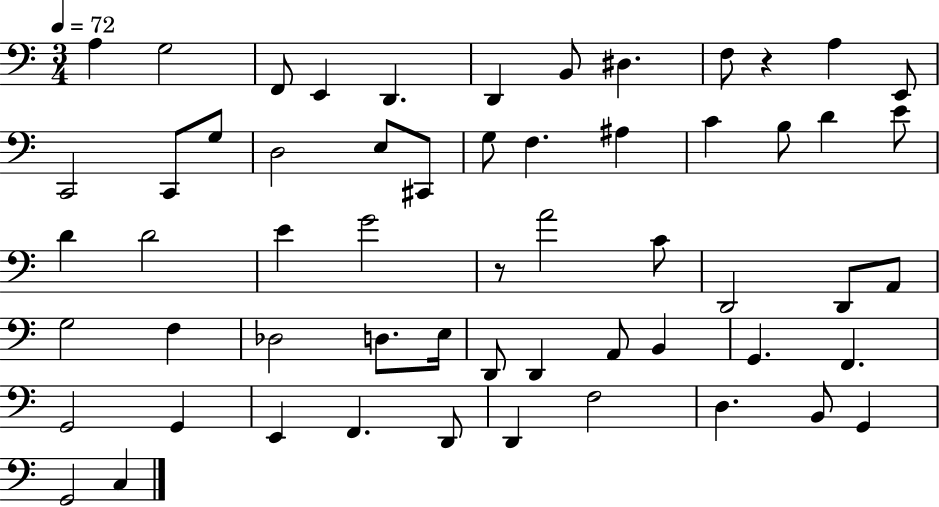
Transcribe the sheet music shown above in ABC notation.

X:1
T:
M:3/4
L:1/8
Q:1/4=72
K:C clef=bass
A,2 G,4 | F,, E,,2 D,,3 | D,,2 B,, ^D,3 | F, z2 A,2 E,, |
C,,4 C,, G, | D,4 E, ^C,, | G, F,3 ^A,2 | C2 B, D2 E |
D2 D4 | E2 G4 | z A4 C | D,,4 D,, A,, |
G,4 F,2 | _D,4 =D,3/2 E,/2 | D,, D,,2 A,, B,,2 | G,,3 F,,3 |
G,,4 G,,2 | E,,2 F,,3 D,, | D,,2 F,4 | D,3 B,, G,,2 |
G,,4 C,2 |]